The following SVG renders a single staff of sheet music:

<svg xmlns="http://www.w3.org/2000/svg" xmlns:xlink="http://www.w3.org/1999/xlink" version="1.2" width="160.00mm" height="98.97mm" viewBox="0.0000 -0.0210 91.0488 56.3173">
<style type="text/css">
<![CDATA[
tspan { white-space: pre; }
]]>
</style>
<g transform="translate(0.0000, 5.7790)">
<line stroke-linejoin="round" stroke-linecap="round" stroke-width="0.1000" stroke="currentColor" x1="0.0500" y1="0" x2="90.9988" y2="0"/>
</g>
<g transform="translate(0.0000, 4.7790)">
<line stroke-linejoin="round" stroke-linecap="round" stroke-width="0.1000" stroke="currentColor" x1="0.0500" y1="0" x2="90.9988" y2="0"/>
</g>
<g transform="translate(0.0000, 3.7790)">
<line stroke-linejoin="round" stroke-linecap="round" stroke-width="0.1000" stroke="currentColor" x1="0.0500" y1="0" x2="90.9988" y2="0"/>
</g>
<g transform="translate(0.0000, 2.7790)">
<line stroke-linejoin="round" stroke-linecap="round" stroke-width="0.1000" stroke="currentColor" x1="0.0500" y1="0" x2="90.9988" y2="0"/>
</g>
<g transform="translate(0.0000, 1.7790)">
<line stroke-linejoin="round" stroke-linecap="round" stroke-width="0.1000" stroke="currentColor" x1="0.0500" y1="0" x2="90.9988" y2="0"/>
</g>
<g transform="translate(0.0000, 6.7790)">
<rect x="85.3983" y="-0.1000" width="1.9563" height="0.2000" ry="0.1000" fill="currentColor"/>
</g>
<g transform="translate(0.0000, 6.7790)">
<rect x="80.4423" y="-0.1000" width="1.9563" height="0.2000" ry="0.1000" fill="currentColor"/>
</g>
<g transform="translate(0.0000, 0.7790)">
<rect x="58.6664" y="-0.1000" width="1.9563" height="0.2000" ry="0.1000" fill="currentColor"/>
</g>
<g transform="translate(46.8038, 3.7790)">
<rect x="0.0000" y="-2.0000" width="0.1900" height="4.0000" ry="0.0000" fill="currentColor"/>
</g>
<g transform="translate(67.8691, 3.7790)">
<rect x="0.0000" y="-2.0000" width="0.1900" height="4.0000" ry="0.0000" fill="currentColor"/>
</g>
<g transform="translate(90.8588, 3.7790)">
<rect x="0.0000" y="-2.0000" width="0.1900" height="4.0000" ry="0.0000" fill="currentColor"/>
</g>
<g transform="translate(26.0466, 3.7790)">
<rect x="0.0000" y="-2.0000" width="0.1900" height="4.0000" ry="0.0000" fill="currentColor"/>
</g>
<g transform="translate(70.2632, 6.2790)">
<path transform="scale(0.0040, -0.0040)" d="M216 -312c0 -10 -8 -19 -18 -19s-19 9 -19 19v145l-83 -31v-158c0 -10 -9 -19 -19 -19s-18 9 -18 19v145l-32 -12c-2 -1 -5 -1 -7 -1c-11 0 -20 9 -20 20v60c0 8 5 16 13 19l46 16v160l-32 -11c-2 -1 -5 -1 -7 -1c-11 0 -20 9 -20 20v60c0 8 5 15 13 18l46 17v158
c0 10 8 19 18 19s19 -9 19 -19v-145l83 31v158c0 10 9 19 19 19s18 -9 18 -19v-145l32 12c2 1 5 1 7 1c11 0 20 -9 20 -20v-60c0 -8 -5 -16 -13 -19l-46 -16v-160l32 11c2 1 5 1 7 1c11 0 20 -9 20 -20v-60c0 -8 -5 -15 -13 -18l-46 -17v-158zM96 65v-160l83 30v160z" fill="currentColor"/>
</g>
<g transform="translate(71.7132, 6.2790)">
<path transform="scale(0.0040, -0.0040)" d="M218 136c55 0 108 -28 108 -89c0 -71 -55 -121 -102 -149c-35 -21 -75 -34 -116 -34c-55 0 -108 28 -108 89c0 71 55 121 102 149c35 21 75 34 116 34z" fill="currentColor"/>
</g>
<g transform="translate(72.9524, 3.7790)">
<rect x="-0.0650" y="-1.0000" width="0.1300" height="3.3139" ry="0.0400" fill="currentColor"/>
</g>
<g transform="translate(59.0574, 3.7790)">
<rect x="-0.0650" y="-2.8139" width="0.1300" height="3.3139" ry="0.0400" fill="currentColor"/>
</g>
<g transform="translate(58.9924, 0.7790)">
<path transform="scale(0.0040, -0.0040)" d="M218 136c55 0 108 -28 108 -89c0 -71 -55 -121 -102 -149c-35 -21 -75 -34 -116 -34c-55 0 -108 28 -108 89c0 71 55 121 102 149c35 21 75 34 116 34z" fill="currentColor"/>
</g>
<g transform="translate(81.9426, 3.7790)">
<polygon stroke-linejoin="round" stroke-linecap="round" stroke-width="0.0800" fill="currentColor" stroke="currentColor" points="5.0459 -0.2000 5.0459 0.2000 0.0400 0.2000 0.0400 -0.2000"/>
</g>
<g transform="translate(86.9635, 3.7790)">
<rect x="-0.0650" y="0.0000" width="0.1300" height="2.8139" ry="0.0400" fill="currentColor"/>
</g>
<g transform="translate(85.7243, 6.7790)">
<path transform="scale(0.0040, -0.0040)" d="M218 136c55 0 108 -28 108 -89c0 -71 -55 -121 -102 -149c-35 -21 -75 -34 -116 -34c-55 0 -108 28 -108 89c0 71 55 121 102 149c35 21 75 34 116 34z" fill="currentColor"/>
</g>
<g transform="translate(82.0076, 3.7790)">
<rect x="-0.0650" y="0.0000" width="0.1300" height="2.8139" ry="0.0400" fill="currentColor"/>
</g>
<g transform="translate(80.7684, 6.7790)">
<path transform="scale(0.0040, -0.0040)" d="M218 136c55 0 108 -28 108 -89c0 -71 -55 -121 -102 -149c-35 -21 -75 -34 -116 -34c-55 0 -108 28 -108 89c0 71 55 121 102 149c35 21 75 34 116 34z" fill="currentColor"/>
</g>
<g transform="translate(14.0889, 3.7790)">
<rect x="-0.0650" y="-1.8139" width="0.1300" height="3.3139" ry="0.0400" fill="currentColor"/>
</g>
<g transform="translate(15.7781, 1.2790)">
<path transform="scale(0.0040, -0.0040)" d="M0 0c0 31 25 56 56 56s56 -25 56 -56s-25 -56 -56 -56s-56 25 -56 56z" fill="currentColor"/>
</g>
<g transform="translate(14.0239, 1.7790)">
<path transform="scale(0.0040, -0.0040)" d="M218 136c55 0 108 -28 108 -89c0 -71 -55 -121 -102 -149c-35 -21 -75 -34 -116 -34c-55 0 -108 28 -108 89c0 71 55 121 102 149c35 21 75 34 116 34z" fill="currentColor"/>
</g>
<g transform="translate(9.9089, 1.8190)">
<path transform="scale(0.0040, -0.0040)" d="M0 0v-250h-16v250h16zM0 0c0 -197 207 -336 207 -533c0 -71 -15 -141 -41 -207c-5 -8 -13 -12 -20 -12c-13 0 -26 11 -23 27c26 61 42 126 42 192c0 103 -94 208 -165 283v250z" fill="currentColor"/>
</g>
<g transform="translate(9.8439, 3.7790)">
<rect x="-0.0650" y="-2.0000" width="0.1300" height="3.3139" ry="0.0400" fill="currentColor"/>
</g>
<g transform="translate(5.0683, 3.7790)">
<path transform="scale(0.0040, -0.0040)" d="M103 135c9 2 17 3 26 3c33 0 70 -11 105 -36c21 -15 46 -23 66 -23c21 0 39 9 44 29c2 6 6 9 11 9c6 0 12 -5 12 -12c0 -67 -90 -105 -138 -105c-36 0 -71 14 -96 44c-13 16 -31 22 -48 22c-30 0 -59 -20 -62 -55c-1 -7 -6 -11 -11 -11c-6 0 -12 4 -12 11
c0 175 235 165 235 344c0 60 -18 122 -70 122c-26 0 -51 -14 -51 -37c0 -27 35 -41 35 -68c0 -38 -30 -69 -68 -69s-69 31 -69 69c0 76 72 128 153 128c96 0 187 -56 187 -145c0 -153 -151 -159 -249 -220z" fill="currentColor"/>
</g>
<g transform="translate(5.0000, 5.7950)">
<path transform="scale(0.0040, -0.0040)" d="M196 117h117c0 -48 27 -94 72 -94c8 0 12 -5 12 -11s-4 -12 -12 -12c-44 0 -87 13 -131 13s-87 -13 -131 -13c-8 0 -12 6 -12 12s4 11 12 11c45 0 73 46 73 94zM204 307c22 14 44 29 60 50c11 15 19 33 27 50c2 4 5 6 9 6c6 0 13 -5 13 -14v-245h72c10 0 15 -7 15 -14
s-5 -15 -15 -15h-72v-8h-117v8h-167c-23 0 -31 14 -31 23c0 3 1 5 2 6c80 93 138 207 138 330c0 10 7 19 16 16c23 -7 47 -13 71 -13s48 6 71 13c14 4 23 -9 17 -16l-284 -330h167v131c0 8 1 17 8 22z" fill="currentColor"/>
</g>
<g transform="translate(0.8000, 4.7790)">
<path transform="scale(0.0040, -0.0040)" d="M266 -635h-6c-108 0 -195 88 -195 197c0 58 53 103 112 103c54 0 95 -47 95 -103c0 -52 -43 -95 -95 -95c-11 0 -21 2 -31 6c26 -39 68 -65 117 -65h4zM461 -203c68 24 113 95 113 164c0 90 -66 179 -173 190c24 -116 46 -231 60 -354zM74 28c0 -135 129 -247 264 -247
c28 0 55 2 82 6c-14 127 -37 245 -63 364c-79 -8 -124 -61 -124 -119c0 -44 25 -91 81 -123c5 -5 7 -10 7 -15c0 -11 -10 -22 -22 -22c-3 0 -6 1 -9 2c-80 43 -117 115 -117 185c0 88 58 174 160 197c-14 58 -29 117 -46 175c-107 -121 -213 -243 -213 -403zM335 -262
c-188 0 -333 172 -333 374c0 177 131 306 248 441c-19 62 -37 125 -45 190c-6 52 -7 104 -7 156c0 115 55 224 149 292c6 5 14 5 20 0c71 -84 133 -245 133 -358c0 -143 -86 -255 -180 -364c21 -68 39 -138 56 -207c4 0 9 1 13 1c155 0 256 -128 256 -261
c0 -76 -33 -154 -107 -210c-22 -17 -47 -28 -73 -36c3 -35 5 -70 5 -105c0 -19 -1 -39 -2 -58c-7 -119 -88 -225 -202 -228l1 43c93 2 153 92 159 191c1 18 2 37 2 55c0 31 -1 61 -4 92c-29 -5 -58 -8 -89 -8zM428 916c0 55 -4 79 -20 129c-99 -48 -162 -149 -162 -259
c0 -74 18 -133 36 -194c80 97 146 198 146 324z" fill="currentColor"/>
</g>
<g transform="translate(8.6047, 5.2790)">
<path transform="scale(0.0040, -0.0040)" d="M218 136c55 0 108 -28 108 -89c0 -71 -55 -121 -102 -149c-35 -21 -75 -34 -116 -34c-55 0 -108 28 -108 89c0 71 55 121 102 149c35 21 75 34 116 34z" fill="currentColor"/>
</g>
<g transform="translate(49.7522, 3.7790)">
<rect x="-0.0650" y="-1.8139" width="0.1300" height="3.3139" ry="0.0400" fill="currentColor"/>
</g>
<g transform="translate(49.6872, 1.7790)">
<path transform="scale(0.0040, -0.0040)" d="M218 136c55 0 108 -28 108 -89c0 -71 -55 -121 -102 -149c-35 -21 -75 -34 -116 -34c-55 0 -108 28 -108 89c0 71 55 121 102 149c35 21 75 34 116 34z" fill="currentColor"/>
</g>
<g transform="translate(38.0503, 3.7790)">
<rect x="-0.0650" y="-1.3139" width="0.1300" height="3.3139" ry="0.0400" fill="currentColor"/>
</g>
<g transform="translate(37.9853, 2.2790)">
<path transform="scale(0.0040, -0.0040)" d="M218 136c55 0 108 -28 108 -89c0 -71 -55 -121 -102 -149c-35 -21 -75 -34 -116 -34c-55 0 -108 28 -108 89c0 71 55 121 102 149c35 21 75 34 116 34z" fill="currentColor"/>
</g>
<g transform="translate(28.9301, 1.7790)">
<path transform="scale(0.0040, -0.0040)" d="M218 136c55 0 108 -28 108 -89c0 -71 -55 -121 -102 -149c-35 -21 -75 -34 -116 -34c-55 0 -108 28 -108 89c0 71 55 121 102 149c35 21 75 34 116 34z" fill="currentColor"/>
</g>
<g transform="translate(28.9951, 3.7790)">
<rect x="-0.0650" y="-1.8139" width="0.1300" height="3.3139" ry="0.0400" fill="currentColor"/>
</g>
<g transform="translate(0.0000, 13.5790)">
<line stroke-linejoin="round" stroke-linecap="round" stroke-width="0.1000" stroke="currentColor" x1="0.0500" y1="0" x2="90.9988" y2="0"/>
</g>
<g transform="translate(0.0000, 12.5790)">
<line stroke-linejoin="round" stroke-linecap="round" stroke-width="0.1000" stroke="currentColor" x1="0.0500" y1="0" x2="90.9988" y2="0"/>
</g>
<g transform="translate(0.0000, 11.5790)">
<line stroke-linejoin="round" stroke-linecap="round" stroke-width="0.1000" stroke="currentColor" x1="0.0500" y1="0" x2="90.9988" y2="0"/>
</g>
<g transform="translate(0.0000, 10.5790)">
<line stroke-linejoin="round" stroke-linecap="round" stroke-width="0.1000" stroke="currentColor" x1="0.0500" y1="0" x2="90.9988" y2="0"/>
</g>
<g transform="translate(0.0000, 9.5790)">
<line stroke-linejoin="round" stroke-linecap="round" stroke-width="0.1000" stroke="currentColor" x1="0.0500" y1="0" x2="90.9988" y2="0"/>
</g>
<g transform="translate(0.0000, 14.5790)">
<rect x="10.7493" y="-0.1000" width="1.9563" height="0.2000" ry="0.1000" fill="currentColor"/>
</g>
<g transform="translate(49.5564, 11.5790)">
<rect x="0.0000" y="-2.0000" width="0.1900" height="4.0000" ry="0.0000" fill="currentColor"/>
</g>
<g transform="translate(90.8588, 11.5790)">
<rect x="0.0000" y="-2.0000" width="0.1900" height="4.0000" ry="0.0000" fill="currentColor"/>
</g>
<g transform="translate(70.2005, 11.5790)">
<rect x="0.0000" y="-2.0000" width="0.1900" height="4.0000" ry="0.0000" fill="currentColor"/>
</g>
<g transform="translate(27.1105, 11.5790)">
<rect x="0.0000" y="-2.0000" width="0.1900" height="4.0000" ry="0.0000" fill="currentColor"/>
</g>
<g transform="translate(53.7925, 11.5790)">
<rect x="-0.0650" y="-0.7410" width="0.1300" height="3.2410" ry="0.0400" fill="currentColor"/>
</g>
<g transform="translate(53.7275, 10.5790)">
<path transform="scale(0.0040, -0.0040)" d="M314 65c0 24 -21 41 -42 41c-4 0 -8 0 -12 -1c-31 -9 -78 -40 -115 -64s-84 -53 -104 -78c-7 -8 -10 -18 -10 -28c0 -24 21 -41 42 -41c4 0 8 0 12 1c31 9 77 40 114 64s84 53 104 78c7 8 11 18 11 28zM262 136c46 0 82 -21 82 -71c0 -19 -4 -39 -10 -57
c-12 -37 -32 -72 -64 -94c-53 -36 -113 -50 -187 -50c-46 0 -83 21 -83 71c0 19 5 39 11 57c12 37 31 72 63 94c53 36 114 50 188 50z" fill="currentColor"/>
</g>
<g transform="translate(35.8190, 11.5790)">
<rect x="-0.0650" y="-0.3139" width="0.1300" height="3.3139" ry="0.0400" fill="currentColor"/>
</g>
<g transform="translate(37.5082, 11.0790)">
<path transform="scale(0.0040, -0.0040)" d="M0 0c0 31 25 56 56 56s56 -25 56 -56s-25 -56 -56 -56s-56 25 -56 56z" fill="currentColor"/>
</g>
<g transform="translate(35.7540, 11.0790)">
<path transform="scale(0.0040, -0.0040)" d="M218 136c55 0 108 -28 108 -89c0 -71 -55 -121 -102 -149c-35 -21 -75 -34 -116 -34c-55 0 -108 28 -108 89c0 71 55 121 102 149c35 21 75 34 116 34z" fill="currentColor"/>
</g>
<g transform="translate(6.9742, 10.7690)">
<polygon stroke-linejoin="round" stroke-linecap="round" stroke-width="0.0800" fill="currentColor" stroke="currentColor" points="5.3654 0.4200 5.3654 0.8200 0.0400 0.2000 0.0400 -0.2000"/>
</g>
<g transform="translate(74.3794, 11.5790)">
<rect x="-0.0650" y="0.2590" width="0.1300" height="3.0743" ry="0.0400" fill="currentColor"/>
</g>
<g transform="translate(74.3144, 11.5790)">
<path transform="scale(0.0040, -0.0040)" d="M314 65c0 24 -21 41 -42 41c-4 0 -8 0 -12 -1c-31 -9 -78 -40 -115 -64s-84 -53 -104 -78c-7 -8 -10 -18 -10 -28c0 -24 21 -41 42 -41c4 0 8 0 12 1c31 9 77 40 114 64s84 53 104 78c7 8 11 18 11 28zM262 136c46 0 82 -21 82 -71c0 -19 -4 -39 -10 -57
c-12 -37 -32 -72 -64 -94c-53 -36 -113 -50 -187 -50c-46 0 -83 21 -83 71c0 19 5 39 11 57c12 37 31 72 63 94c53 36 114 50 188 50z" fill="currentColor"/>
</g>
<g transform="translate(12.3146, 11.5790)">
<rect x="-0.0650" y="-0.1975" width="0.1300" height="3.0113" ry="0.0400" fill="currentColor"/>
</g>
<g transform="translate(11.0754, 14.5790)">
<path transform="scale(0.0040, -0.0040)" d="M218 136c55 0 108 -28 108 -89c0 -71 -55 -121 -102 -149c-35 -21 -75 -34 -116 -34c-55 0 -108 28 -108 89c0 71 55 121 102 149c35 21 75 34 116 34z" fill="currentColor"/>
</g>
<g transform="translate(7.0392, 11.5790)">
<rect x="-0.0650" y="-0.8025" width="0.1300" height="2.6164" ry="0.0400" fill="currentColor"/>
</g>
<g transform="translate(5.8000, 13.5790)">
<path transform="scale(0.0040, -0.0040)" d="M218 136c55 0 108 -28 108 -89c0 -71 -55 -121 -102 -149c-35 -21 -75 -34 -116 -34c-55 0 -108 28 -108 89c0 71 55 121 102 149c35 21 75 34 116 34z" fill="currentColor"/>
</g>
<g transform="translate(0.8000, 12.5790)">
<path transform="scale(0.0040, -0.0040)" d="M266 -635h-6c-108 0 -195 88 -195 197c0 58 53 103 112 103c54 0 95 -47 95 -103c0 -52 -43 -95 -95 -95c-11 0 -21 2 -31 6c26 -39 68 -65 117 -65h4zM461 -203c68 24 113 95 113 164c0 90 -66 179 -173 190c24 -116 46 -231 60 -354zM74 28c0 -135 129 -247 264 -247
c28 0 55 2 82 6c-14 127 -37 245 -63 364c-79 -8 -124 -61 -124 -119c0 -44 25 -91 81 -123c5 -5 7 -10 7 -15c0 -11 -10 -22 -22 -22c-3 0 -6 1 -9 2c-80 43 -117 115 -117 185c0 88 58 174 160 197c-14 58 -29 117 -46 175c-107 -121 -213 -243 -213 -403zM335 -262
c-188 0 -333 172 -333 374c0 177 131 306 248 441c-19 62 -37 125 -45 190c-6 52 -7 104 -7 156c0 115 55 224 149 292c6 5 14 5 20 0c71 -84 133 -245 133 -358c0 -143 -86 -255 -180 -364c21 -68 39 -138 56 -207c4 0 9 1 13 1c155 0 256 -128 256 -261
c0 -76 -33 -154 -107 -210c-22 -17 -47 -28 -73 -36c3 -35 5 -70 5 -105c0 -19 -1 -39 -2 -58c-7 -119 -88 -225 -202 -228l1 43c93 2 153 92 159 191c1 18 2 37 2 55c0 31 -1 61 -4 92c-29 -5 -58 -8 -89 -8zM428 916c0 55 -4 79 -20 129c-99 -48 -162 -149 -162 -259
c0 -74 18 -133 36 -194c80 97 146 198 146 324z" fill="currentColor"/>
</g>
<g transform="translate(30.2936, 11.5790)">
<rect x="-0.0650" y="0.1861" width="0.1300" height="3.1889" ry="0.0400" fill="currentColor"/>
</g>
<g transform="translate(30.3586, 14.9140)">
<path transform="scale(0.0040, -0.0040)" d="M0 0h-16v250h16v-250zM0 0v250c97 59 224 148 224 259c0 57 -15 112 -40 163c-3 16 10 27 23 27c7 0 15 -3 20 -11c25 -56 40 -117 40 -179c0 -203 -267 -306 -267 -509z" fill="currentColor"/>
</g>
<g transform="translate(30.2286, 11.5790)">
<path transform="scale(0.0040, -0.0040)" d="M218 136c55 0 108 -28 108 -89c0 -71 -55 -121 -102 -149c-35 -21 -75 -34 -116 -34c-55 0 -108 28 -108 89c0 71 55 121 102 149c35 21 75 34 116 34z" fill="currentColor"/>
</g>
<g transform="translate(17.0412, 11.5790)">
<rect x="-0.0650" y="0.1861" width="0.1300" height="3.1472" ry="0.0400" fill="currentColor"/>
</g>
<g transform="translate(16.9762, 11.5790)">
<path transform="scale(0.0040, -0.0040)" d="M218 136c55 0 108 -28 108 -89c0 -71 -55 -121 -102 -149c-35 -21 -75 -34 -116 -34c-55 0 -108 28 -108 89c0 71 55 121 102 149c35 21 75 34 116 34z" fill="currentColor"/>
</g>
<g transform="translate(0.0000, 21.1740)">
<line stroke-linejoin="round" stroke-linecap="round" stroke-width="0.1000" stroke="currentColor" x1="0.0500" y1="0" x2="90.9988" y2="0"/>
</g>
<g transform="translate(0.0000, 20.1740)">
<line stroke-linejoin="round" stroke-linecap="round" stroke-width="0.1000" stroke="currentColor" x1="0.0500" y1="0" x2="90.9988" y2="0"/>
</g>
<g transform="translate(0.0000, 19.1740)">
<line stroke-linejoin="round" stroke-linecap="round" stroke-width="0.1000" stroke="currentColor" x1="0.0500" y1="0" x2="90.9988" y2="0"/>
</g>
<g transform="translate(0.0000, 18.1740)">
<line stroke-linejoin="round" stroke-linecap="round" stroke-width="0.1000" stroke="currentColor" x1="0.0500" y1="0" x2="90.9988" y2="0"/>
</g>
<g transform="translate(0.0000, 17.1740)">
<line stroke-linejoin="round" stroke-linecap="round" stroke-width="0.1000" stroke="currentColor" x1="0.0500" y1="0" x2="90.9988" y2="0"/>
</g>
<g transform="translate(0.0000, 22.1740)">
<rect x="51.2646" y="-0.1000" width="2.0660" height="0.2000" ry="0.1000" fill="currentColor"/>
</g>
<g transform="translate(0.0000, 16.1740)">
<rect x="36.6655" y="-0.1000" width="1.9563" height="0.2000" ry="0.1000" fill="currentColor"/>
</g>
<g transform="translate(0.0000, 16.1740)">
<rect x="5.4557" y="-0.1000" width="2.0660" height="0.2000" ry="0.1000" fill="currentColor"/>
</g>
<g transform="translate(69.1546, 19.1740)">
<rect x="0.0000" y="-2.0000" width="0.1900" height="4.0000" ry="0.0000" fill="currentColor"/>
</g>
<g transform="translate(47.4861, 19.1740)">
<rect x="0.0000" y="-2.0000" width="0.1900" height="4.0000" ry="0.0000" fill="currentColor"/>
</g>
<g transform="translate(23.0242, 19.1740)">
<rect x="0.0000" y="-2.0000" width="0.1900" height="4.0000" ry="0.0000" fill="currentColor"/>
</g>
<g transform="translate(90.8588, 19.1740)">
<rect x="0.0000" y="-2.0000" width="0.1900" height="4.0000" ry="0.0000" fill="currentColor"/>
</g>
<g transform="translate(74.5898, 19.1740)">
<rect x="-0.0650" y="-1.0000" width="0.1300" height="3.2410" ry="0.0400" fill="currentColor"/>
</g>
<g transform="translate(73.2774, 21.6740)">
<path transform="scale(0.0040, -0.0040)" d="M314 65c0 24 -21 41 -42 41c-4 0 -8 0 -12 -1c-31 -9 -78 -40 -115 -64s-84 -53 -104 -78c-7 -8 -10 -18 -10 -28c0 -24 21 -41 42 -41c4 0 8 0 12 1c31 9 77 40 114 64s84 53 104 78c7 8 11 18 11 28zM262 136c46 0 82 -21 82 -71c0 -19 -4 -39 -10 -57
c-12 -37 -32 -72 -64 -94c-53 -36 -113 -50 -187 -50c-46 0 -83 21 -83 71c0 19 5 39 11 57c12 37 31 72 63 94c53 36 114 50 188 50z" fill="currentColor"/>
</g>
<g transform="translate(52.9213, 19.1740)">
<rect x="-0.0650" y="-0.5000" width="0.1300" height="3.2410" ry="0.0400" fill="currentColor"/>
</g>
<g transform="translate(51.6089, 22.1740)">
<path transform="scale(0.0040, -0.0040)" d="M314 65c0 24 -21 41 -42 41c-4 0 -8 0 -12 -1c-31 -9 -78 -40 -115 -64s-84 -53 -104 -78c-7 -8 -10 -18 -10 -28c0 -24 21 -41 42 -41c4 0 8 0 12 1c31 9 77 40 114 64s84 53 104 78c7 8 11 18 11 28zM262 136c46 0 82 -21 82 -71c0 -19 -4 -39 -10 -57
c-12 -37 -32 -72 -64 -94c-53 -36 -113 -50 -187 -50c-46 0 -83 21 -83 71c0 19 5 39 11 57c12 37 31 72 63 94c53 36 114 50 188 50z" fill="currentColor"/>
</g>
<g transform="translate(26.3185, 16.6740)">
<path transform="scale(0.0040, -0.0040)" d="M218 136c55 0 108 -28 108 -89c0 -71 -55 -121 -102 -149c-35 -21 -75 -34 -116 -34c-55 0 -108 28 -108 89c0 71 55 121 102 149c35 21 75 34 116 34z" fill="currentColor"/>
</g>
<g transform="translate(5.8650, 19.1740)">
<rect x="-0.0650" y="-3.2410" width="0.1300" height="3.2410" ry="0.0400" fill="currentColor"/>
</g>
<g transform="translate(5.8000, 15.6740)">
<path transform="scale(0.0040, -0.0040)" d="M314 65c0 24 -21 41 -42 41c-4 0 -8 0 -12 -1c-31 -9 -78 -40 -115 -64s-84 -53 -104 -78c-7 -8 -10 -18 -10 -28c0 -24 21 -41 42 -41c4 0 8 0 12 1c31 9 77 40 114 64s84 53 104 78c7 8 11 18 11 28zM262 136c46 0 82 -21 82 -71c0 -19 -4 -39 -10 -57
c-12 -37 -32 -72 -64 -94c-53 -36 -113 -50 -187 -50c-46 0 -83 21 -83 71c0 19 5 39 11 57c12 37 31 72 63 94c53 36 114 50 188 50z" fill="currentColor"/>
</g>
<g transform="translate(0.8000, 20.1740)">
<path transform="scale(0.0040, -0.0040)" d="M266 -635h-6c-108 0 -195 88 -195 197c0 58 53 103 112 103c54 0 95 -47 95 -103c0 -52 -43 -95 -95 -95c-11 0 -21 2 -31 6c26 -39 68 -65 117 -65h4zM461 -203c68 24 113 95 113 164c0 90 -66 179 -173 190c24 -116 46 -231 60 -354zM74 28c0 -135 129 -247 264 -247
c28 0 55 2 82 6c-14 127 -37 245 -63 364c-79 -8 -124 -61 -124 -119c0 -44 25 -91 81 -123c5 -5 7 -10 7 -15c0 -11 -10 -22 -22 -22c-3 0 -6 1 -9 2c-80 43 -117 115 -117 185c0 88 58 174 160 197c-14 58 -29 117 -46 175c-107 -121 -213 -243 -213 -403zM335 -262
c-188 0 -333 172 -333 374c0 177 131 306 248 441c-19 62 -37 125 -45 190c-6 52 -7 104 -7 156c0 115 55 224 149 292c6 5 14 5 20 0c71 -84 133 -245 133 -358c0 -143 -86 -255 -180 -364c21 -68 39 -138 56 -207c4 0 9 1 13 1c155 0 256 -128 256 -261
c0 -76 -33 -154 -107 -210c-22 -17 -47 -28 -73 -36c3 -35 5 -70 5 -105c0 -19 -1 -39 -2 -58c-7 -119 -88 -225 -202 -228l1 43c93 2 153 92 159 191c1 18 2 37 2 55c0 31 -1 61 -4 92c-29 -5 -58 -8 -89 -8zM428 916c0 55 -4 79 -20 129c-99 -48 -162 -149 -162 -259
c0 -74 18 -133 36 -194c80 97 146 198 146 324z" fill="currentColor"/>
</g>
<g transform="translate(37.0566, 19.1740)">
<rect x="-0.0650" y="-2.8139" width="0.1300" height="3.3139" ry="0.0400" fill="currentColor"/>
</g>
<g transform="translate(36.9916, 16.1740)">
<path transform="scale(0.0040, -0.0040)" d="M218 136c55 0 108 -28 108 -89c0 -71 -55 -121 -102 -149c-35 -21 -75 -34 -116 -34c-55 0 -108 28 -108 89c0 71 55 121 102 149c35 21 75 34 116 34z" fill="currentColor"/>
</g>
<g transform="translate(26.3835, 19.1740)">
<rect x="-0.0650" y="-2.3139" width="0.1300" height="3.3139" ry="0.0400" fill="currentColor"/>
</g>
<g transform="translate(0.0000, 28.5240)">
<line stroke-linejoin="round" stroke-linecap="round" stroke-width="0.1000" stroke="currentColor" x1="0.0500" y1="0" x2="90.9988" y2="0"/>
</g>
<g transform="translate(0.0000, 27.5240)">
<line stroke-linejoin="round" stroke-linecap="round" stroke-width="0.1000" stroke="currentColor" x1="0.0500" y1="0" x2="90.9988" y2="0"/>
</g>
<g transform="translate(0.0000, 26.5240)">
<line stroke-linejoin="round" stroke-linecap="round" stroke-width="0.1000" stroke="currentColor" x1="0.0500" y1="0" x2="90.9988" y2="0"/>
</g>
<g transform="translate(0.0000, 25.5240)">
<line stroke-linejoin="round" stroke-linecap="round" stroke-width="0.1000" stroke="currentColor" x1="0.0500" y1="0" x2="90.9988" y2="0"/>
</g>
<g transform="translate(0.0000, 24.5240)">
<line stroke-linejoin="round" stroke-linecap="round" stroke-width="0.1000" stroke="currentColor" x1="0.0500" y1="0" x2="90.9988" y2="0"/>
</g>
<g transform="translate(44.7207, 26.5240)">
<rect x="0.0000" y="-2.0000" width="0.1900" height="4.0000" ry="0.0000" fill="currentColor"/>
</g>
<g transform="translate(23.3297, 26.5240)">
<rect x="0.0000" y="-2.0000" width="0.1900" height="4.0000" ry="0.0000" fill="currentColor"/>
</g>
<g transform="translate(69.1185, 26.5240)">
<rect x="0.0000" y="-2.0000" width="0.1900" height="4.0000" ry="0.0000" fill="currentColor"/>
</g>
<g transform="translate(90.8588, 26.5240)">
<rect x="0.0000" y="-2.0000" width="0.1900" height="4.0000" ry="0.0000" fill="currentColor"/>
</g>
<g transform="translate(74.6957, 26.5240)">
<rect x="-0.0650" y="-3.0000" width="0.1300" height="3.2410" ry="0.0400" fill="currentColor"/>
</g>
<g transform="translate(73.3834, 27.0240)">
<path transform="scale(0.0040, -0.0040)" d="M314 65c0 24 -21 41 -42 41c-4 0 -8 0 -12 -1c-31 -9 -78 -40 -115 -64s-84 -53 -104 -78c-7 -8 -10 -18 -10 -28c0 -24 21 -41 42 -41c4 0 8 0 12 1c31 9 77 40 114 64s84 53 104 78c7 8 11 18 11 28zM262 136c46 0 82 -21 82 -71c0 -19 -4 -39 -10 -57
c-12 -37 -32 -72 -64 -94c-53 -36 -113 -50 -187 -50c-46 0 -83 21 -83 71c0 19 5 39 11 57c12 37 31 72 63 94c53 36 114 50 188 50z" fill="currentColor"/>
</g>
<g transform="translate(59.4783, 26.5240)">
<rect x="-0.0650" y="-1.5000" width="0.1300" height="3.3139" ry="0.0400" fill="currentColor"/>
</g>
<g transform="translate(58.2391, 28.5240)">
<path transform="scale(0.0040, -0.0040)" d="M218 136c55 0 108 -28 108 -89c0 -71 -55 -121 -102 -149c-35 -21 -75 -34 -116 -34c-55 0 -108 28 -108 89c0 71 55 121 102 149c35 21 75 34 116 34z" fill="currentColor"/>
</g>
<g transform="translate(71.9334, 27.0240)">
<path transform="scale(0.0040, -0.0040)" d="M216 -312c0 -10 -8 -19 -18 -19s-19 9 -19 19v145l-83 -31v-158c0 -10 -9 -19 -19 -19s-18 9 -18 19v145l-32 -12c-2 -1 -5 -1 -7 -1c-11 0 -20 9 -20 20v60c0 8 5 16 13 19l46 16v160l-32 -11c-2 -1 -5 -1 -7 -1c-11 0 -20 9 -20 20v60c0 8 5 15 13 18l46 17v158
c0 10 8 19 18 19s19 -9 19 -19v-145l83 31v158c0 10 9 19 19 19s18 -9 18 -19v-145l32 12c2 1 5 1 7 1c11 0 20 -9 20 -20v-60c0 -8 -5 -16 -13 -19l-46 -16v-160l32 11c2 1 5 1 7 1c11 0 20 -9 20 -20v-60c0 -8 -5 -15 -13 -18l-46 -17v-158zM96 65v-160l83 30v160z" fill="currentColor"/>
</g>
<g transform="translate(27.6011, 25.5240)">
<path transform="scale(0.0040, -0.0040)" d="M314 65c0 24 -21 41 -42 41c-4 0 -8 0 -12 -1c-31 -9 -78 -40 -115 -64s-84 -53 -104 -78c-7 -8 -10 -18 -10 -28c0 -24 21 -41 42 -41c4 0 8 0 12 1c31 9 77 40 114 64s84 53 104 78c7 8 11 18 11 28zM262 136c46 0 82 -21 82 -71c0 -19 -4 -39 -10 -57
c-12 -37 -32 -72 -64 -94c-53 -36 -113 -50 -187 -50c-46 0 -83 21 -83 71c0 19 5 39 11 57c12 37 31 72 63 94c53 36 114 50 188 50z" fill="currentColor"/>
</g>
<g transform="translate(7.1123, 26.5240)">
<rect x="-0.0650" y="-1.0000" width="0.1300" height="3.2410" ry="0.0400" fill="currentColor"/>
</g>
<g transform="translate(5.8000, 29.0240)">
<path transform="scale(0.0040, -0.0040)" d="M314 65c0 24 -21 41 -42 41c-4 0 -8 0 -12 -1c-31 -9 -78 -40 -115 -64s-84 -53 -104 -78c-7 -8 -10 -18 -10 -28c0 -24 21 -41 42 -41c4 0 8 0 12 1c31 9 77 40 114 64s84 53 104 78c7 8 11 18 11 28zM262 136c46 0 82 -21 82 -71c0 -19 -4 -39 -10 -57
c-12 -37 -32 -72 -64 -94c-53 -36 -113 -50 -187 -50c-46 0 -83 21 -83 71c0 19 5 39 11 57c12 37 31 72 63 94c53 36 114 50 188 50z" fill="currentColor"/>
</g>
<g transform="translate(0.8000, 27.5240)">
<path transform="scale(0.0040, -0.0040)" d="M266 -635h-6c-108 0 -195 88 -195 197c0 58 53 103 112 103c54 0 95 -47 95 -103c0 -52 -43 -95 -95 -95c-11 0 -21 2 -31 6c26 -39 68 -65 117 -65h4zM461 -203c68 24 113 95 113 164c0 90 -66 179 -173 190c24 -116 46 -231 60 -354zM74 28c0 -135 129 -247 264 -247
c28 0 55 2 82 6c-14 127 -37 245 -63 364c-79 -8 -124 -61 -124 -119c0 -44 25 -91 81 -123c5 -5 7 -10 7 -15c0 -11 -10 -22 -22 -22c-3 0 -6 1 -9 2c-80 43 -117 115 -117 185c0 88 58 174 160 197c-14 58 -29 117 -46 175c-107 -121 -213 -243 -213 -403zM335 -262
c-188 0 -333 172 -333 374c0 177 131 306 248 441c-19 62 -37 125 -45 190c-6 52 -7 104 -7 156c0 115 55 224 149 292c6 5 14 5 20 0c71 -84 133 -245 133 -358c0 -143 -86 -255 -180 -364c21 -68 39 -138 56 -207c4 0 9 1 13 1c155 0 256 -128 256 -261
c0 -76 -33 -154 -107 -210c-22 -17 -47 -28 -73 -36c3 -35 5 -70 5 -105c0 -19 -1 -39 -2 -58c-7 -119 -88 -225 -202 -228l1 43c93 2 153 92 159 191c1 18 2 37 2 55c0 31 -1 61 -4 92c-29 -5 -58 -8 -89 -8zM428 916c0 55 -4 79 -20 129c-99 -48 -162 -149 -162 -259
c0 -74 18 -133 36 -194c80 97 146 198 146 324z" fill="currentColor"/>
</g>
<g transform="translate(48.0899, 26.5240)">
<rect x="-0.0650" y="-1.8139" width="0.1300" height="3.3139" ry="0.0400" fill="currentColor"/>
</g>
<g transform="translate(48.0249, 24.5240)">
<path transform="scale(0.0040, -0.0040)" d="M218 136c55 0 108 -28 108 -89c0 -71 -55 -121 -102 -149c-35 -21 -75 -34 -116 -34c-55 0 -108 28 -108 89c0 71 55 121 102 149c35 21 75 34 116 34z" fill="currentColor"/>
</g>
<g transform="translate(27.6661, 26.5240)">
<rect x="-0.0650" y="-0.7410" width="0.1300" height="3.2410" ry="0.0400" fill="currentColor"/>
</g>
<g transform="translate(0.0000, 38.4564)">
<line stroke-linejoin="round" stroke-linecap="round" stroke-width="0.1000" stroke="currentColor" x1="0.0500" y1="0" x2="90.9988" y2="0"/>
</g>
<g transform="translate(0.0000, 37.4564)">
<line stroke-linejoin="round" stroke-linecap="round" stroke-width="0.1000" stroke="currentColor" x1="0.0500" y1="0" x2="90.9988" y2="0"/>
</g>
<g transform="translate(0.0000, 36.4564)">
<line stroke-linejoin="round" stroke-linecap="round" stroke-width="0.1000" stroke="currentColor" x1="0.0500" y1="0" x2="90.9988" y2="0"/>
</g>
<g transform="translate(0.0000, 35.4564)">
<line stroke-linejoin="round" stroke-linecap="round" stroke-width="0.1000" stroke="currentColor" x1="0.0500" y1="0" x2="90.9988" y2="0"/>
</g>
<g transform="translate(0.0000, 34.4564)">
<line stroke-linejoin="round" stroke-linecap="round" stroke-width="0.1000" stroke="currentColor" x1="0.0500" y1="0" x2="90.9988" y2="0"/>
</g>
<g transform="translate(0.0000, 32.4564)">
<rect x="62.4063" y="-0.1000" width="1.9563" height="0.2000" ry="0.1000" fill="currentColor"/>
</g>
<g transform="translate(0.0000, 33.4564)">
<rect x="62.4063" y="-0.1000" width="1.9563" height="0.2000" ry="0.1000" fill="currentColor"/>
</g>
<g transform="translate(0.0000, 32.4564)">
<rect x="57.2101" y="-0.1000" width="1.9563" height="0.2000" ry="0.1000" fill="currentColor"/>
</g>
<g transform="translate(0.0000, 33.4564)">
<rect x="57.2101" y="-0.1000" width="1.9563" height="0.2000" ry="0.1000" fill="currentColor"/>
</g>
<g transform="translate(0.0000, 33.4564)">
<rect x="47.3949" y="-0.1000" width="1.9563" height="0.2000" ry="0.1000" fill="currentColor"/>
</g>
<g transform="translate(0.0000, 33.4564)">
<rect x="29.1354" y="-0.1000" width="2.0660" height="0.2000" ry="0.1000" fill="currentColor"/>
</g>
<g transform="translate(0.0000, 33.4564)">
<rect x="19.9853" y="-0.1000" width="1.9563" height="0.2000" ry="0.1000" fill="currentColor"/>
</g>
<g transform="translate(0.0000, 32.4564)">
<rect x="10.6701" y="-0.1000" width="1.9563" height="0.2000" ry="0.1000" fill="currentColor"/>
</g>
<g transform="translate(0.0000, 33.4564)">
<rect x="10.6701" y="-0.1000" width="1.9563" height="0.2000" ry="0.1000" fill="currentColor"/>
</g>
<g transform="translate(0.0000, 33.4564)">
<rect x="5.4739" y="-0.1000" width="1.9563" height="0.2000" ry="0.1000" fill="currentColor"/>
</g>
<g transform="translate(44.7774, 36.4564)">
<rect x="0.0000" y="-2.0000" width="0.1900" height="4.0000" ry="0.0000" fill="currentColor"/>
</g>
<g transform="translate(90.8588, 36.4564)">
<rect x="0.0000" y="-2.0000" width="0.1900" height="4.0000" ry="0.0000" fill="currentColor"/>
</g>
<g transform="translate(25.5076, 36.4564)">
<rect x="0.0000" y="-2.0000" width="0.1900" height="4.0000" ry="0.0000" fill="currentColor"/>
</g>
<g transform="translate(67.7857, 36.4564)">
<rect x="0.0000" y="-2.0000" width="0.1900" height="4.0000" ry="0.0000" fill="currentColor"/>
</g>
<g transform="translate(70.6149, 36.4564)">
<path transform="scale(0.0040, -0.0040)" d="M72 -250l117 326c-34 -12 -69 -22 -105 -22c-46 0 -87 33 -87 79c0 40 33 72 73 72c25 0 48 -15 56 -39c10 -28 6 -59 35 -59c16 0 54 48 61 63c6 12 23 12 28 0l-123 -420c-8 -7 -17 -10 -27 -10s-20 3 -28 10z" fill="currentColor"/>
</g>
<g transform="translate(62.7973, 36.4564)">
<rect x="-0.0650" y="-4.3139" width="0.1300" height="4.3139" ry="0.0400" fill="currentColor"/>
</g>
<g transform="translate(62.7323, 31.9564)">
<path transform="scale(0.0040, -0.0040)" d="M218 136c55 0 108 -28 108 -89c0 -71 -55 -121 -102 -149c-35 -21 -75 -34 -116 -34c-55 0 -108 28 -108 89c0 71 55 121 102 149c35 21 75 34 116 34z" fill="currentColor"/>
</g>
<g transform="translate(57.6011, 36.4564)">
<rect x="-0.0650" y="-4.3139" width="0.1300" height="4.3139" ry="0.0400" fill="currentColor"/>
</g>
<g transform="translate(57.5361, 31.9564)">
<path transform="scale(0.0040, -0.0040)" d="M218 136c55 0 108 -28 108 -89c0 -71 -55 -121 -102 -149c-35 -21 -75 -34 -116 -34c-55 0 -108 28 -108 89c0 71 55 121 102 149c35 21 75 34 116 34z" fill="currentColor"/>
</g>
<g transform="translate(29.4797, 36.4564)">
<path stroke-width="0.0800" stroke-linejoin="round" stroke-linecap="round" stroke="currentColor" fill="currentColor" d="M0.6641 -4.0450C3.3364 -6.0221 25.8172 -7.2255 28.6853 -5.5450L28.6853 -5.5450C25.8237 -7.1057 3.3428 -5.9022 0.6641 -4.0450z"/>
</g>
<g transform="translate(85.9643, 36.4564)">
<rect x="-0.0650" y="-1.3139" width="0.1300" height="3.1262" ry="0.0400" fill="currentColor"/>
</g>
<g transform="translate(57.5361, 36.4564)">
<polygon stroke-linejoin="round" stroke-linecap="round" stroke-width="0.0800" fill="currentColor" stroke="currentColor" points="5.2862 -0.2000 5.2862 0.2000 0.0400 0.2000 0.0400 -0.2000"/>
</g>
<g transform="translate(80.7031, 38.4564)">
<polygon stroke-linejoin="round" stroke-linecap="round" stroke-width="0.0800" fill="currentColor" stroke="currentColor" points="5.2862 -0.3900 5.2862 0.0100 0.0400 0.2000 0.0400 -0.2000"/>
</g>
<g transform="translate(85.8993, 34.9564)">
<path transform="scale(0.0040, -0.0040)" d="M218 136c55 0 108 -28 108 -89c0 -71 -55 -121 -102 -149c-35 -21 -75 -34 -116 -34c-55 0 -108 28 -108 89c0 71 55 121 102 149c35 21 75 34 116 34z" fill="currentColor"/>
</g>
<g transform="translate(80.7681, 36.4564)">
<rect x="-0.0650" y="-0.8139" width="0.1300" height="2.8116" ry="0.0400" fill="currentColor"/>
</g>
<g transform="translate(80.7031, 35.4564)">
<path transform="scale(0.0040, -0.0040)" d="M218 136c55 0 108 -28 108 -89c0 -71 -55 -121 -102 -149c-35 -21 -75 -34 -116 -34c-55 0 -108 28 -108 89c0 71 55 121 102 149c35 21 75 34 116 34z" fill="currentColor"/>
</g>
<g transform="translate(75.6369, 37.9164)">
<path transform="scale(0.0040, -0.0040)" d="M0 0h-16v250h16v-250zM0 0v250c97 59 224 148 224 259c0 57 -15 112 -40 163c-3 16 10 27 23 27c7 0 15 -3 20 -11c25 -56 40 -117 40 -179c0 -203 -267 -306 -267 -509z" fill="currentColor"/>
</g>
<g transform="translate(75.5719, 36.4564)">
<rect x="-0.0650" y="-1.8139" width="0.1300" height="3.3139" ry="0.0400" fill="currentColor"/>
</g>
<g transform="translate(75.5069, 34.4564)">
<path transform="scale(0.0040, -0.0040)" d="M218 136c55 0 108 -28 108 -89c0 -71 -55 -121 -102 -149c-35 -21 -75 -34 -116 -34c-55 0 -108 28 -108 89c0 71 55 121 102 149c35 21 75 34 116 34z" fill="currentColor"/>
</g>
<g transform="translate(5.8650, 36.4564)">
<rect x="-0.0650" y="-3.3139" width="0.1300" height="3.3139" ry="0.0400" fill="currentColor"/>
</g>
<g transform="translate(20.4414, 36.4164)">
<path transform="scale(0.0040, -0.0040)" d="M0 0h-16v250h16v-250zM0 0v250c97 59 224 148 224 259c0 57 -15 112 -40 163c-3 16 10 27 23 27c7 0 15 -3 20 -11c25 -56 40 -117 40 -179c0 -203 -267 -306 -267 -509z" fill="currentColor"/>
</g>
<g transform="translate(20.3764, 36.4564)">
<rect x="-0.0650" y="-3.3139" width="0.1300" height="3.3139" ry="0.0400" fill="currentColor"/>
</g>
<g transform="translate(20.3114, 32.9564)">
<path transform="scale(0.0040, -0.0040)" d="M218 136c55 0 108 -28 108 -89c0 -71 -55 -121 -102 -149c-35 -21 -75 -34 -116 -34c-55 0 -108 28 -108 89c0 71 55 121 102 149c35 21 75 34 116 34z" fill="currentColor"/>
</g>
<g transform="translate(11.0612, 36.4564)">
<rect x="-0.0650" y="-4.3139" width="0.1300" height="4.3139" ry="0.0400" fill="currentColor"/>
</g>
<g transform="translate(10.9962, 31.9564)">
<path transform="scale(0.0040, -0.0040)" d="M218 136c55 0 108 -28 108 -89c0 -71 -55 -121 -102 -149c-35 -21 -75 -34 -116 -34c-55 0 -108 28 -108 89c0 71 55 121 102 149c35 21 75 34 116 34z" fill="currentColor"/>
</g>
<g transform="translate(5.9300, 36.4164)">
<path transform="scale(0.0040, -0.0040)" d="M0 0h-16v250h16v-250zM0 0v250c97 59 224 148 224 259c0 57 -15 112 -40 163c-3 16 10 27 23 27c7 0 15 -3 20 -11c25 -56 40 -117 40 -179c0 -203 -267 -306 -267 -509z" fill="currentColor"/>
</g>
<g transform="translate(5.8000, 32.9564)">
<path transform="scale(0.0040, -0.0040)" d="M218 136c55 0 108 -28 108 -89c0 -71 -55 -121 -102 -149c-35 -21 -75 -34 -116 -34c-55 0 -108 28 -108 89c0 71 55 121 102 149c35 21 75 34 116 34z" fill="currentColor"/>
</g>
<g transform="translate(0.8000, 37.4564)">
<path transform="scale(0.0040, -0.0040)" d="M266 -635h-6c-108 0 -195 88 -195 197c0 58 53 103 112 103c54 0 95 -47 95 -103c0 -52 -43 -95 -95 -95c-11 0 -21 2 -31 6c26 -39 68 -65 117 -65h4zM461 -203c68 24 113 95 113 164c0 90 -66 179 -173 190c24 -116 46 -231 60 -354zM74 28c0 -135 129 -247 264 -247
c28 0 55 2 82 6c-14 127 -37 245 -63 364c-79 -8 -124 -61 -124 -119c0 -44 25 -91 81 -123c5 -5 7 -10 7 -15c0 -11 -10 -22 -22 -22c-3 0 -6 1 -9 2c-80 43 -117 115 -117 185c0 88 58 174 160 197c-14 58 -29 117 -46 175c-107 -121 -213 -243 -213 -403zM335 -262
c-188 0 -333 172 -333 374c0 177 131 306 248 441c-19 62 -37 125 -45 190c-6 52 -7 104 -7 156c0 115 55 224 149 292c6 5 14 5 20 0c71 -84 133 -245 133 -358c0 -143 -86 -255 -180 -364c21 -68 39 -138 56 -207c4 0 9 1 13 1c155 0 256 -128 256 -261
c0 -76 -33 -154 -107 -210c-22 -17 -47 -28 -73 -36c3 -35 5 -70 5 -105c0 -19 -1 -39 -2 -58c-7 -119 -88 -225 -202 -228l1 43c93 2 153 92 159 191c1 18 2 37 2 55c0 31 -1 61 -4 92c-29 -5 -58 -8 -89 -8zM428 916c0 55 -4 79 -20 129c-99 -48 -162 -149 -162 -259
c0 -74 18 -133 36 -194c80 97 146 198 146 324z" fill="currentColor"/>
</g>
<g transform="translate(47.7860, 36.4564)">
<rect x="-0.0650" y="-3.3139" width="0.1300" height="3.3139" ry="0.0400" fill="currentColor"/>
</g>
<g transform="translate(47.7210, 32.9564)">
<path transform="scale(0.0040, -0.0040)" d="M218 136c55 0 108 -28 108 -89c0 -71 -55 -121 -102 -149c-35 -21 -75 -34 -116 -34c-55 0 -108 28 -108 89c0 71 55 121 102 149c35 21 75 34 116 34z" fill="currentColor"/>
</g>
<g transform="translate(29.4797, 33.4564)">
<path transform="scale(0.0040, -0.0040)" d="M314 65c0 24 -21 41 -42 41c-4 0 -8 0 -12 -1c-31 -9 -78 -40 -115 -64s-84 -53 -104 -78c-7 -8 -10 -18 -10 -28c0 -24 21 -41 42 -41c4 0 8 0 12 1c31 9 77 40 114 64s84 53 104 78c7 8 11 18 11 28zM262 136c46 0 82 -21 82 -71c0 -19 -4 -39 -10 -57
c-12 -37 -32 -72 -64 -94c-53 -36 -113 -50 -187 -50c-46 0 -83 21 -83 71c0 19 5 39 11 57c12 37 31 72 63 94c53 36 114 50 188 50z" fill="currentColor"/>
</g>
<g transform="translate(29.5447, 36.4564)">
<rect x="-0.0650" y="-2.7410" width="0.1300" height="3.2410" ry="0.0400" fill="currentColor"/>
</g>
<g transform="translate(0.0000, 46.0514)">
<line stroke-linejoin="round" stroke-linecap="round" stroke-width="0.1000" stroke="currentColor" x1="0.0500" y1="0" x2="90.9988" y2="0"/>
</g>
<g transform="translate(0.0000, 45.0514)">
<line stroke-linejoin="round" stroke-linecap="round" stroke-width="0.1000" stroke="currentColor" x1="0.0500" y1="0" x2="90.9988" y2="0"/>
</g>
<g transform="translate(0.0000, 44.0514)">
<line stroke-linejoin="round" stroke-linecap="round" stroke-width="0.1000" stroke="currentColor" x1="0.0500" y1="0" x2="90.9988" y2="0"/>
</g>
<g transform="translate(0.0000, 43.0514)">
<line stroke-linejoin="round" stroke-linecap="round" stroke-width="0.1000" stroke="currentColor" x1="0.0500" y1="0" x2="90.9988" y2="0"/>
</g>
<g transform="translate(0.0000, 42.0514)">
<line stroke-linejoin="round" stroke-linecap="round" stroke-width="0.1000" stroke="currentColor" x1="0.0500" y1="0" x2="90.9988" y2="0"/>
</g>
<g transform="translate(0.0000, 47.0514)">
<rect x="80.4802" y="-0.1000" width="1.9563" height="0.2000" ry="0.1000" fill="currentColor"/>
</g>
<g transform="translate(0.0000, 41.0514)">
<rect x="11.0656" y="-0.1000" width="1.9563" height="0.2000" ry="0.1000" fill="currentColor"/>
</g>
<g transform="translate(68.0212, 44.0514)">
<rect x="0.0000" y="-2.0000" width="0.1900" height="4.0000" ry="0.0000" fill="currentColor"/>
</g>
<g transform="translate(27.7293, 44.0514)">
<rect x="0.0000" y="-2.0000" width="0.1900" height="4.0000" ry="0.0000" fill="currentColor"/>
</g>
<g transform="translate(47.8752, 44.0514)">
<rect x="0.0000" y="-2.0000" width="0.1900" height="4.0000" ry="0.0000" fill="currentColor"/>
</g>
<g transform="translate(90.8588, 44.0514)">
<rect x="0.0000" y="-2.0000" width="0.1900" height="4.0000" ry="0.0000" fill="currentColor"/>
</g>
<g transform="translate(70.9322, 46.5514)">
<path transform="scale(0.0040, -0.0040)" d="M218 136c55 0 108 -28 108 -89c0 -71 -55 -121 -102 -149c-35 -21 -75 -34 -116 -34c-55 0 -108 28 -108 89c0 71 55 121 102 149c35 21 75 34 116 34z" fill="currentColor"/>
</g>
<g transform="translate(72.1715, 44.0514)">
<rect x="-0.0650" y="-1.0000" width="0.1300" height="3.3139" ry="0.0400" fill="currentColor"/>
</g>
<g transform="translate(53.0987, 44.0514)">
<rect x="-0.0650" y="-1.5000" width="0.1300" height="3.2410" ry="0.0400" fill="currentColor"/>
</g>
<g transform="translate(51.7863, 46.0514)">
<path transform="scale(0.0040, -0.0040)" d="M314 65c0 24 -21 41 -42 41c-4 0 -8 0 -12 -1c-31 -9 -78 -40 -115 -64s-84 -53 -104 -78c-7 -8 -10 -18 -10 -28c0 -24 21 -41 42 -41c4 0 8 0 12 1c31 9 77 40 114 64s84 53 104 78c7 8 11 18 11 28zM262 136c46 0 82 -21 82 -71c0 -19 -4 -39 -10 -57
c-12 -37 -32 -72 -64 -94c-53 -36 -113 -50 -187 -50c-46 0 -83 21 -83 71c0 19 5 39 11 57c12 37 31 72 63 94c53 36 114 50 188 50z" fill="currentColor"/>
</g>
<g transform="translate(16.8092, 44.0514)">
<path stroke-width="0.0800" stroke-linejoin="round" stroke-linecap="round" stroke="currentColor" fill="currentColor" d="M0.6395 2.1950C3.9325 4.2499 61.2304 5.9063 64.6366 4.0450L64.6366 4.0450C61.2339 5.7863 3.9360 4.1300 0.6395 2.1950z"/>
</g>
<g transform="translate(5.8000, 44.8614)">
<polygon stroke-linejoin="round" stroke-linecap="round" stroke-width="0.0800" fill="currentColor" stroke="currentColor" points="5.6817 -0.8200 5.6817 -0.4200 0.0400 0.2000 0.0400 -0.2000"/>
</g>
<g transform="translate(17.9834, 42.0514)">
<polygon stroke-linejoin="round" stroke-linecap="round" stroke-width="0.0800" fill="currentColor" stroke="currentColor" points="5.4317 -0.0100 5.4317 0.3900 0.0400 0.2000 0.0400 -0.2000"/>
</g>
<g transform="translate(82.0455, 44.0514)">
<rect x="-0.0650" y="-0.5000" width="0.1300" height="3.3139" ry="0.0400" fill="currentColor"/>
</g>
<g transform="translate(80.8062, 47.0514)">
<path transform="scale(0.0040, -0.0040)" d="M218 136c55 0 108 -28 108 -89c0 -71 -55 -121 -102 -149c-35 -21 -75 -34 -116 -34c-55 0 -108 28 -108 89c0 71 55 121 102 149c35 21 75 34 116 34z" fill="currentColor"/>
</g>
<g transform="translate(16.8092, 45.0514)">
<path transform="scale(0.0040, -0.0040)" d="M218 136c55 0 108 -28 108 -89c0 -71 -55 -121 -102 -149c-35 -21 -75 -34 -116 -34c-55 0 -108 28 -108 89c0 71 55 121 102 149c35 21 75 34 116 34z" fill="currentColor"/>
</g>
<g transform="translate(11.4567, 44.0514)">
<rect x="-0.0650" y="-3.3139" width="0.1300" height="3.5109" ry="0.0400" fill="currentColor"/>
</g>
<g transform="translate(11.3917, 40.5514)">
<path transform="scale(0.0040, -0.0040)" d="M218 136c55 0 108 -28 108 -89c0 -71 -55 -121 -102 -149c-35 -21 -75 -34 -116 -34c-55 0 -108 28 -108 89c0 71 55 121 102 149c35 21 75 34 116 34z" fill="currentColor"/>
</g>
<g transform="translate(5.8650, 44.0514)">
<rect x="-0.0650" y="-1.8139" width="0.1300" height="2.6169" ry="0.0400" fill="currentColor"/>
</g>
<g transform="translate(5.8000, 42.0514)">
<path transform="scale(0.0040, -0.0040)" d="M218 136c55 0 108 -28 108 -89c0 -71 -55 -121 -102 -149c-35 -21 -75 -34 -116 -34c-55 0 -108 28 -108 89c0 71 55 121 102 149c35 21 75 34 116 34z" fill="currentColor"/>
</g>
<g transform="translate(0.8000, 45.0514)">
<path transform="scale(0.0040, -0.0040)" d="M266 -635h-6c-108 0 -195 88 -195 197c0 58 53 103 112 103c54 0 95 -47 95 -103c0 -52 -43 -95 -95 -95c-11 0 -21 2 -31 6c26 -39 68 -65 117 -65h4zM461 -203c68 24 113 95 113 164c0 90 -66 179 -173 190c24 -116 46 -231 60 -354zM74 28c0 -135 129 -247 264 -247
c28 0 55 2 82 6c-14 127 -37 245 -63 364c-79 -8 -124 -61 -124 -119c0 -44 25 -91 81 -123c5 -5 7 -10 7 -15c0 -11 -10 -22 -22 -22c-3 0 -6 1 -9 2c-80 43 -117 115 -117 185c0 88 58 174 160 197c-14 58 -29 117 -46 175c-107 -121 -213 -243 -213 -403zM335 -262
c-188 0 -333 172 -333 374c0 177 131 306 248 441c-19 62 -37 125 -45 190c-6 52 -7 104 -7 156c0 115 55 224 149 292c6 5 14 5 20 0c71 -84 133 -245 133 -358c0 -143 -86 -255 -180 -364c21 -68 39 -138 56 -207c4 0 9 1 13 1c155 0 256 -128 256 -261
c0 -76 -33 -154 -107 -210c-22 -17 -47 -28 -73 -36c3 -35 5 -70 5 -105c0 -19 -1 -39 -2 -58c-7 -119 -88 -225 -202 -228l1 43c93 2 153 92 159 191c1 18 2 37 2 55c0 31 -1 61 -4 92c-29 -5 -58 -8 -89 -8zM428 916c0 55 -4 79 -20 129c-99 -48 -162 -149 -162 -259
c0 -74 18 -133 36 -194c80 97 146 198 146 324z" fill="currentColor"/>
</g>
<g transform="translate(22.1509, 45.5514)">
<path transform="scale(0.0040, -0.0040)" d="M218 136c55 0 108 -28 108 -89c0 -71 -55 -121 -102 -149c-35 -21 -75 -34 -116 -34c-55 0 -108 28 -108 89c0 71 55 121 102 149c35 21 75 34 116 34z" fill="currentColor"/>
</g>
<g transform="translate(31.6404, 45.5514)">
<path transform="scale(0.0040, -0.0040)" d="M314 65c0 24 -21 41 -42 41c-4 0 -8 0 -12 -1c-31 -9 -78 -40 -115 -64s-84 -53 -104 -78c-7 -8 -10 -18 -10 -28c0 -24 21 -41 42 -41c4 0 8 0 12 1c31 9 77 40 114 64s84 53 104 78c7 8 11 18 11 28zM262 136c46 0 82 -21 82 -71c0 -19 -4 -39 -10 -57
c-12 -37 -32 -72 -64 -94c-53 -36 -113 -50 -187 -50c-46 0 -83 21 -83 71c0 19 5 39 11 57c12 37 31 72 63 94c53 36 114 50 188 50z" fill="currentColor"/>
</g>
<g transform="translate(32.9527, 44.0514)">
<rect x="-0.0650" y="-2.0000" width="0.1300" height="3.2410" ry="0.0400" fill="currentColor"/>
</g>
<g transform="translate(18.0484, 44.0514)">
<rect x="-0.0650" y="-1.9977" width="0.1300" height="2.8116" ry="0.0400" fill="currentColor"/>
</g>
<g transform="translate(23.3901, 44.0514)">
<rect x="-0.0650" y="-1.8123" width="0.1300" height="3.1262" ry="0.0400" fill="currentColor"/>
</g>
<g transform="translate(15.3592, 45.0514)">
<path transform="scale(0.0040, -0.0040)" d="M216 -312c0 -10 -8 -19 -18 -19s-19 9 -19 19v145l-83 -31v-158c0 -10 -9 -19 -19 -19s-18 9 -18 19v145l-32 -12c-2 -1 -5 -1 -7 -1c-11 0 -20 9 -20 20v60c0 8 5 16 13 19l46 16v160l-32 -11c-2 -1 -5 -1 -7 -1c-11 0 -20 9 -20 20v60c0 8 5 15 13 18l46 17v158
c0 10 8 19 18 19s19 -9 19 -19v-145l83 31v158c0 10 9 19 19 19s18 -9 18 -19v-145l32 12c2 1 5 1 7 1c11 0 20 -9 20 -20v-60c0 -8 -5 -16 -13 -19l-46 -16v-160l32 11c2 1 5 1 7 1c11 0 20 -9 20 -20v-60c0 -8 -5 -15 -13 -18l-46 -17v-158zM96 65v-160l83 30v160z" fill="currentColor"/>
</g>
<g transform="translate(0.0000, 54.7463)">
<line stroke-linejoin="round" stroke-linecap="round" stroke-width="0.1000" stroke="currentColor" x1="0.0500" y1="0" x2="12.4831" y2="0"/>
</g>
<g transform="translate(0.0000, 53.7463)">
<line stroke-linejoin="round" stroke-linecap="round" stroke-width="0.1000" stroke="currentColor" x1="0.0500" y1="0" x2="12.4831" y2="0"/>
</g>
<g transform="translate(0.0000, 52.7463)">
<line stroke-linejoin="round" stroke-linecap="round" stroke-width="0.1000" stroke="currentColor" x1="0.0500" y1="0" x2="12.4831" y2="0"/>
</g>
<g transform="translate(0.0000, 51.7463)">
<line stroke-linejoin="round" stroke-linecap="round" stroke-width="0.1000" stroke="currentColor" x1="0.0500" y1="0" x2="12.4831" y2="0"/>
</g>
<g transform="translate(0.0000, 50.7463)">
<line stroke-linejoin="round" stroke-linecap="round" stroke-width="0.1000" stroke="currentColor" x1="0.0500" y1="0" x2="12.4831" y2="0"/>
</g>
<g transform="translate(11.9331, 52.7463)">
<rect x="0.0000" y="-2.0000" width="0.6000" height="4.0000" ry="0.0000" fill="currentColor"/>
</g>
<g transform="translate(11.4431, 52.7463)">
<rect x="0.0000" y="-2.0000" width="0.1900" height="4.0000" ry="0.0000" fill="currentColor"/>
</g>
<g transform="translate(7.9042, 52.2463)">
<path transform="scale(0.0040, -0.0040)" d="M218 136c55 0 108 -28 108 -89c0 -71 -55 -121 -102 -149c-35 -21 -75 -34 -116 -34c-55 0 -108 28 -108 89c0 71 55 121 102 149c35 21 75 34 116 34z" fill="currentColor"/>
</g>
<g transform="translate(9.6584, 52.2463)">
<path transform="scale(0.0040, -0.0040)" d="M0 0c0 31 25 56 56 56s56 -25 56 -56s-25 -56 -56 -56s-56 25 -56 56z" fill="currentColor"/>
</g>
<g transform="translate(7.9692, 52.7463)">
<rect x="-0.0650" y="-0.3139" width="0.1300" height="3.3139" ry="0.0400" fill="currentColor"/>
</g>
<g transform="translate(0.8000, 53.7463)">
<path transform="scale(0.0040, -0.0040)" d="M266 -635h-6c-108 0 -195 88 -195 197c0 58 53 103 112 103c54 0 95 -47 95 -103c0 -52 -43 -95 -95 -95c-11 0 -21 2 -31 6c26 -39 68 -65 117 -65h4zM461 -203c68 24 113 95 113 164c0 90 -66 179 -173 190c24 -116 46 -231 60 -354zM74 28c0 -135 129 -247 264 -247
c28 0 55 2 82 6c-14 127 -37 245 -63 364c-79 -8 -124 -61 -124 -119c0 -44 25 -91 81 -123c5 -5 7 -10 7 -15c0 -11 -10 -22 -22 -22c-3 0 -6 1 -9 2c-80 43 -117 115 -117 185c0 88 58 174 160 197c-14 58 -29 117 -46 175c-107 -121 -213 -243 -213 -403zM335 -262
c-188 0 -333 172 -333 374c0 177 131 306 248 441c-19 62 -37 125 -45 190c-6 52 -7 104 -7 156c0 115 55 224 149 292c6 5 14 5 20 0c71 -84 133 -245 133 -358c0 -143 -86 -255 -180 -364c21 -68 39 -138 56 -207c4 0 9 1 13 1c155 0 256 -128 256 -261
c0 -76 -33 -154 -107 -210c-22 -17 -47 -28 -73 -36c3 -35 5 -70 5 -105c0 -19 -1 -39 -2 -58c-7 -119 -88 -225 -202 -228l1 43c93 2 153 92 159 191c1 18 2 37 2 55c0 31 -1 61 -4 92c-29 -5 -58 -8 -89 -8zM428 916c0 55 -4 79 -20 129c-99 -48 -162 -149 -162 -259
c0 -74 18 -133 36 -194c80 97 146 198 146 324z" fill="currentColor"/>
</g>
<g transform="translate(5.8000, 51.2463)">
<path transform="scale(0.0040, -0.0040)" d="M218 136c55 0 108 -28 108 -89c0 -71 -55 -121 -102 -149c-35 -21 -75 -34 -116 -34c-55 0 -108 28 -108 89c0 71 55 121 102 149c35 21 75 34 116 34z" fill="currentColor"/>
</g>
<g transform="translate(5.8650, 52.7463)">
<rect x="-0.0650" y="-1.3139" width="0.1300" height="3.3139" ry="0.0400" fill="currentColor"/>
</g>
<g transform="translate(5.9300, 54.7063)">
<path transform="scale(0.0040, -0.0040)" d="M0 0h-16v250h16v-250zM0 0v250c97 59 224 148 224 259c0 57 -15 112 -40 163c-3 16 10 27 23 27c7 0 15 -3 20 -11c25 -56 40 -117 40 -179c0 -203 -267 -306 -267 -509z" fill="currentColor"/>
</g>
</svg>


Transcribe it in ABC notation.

X:1
T:
M:2/4
L:1/8
K:C
F f3 | f2 e2 | f2 a2 | ^D2 C C |
E C B2 | B c3 | d4 | B4 |
b4 | g2 a2 | C4 | D4 |
D4 | d4 | f2 E2 | ^A4 |
b d'2 b | (a4 | b2 d') d' | z f d e |
f b (^G F | F4 | E4 | D2 C2) |
e c3 |]